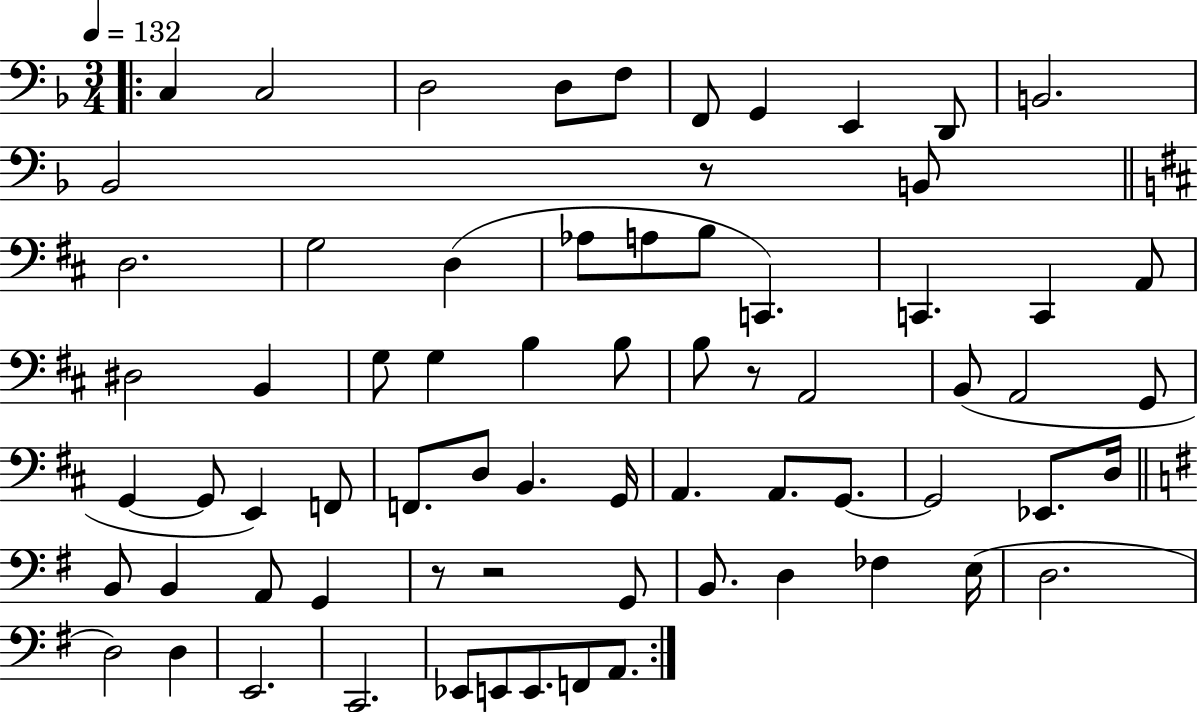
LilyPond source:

{
  \clef bass
  \numericTimeSignature
  \time 3/4
  \key f \major
  \tempo 4 = 132
  \repeat volta 2 { \bar ".|:" c4 c2 | d2 d8 f8 | f,8 g,4 e,4 d,8 | b,2. | \break bes,2 r8 b,8 | \bar "||" \break \key d \major d2. | g2 d4( | aes8 a8 b8 c,4.) | c,4. c,4 a,8 | \break dis2 b,4 | g8 g4 b4 b8 | b8 r8 a,2 | b,8( a,2 g,8 | \break g,4~ g,8 e,4) f,8 | f,8. d8 b,4. g,16 | a,4. a,8. g,8.~ | g,2 ees,8. d16 | \break \bar "||" \break \key g \major b,8 b,4 a,8 g,4 | r8 r2 g,8 | b,8. d4 fes4 e16( | d2. | \break d2) d4 | e,2. | c,2. | ees,8 e,8 e,8. f,8 a,8. | \break }
}